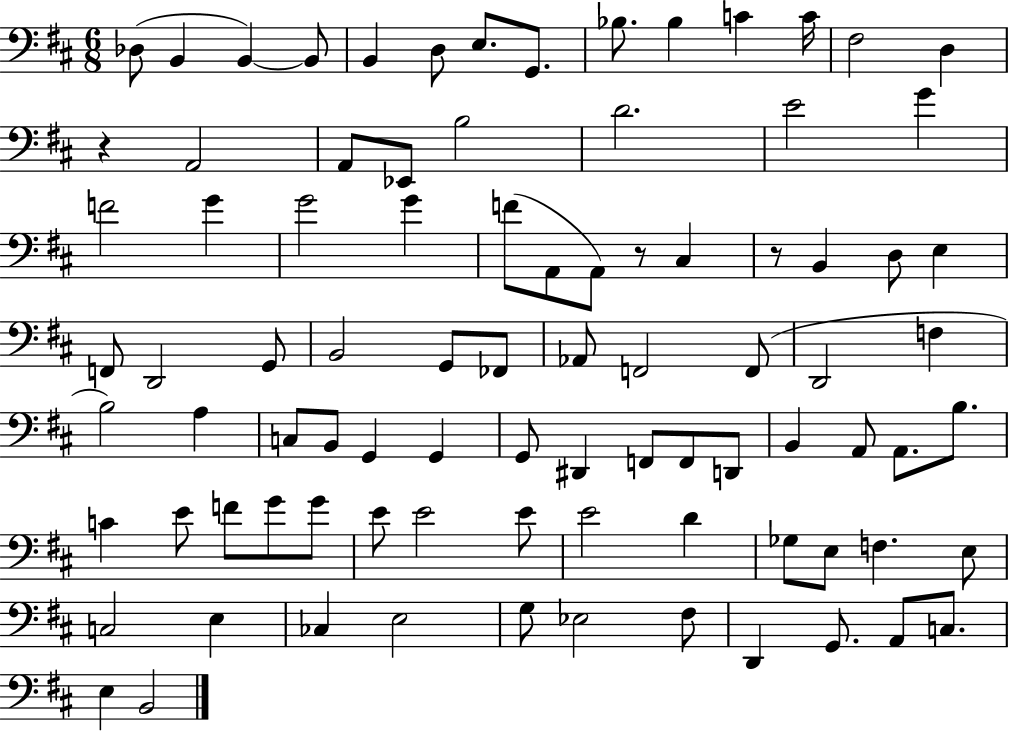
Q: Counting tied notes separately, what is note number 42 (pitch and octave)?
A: D2